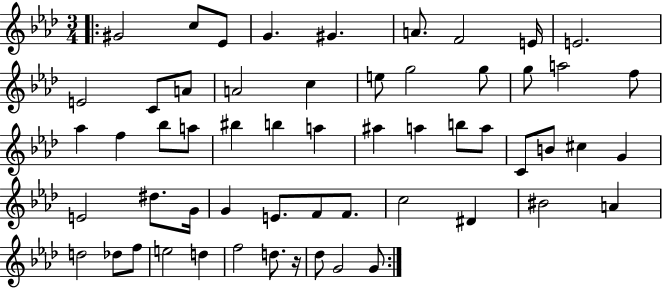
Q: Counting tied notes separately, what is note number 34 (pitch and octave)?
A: C#5